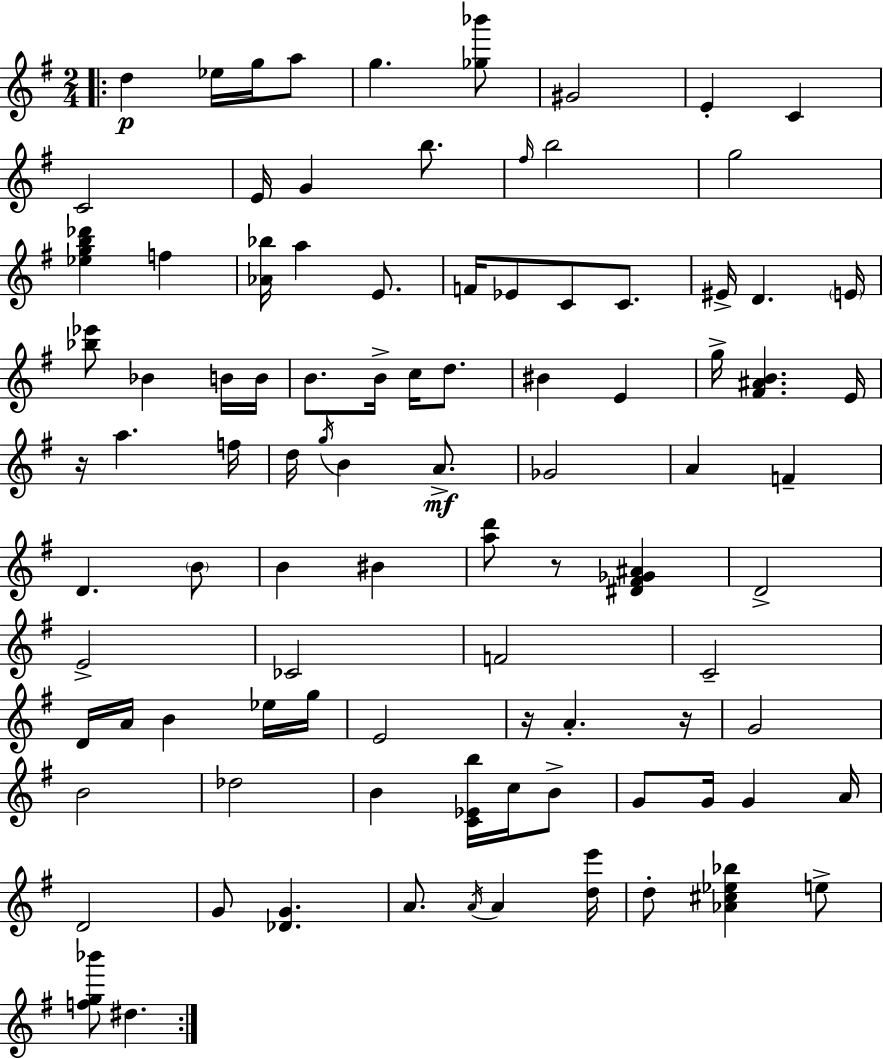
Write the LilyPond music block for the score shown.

{
  \clef treble
  \numericTimeSignature
  \time 2/4
  \key g \major
  \repeat volta 2 { \bar ".|:" d''4\p ees''16 g''16 a''8 | g''4. <ges'' bes'''>8 | gis'2 | e'4-. c'4 | \break c'2 | e'16 g'4 b''8. | \grace { fis''16 } b''2 | g''2 | \break <ees'' g'' b'' des'''>4 f''4 | <aes' bes''>16 a''4 e'8. | f'16 ees'8 c'8 c'8. | eis'16-> d'4. \parenthesize e'16 | \break <bes'' ees'''>8 bes'4 b'16 b'16 | b'8. b'16-> c''16 d''8. | bis'4 e'4 | g''16-> <fis' ais' b'>4. e'16 | \break r16 a''4. f''16 | d''16 \acciaccatura { g''16 } b'4 a'8.->\mf | ges'2 | a'4 f'4-- | \break d'4. \parenthesize b'8 | b'4 bis'4 | <a'' d'''>8 r8 <dis' fis' ges' ais'>4 | d'2-> | \break e'2-> | ces'2 | f'2 | c'2-- | \break d'16 a'16 b'4 ees''16 g''16 | e'2 | r16 a'4.-. r16 | g'2 | \break b'2 | des''2 | b'4 <c' ees' b''>16 c''16 b'8-> | g'8 g'16 g'4 a'16 | \break d'2 | g'8 <des' g'>4. | a'8. \acciaccatura { a'16 } a'4 <d'' e'''>16 | d''8-. <aes' cis'' ees'' bes''>4 e''8-> | \break <f'' g'' bes'''>8 dis''4. | }
}